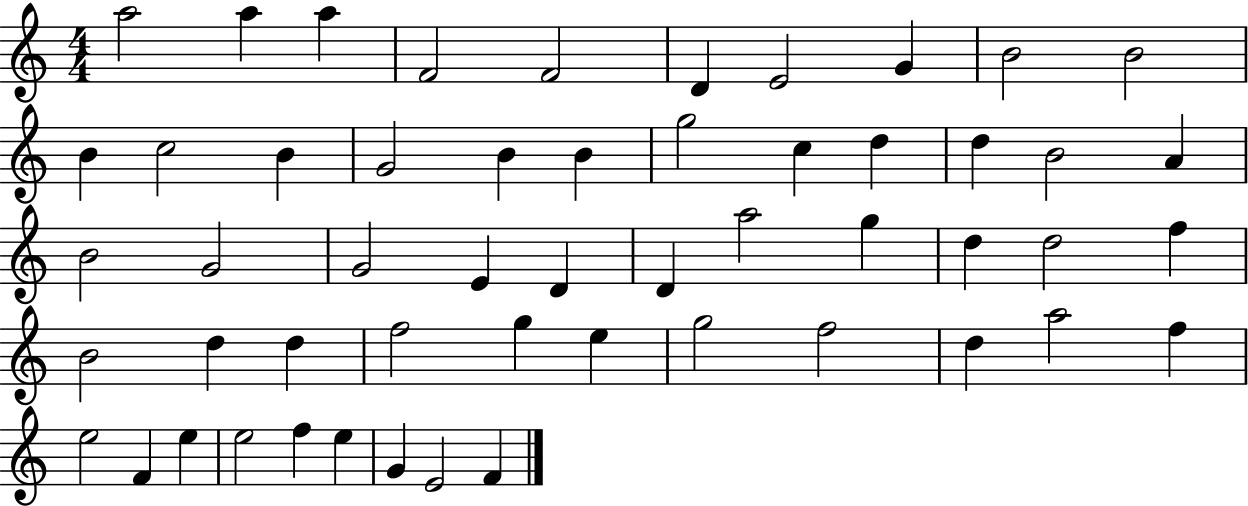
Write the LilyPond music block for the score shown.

{
  \clef treble
  \numericTimeSignature
  \time 4/4
  \key c \major
  a''2 a''4 a''4 | f'2 f'2 | d'4 e'2 g'4 | b'2 b'2 | \break b'4 c''2 b'4 | g'2 b'4 b'4 | g''2 c''4 d''4 | d''4 b'2 a'4 | \break b'2 g'2 | g'2 e'4 d'4 | d'4 a''2 g''4 | d''4 d''2 f''4 | \break b'2 d''4 d''4 | f''2 g''4 e''4 | g''2 f''2 | d''4 a''2 f''4 | \break e''2 f'4 e''4 | e''2 f''4 e''4 | g'4 e'2 f'4 | \bar "|."
}